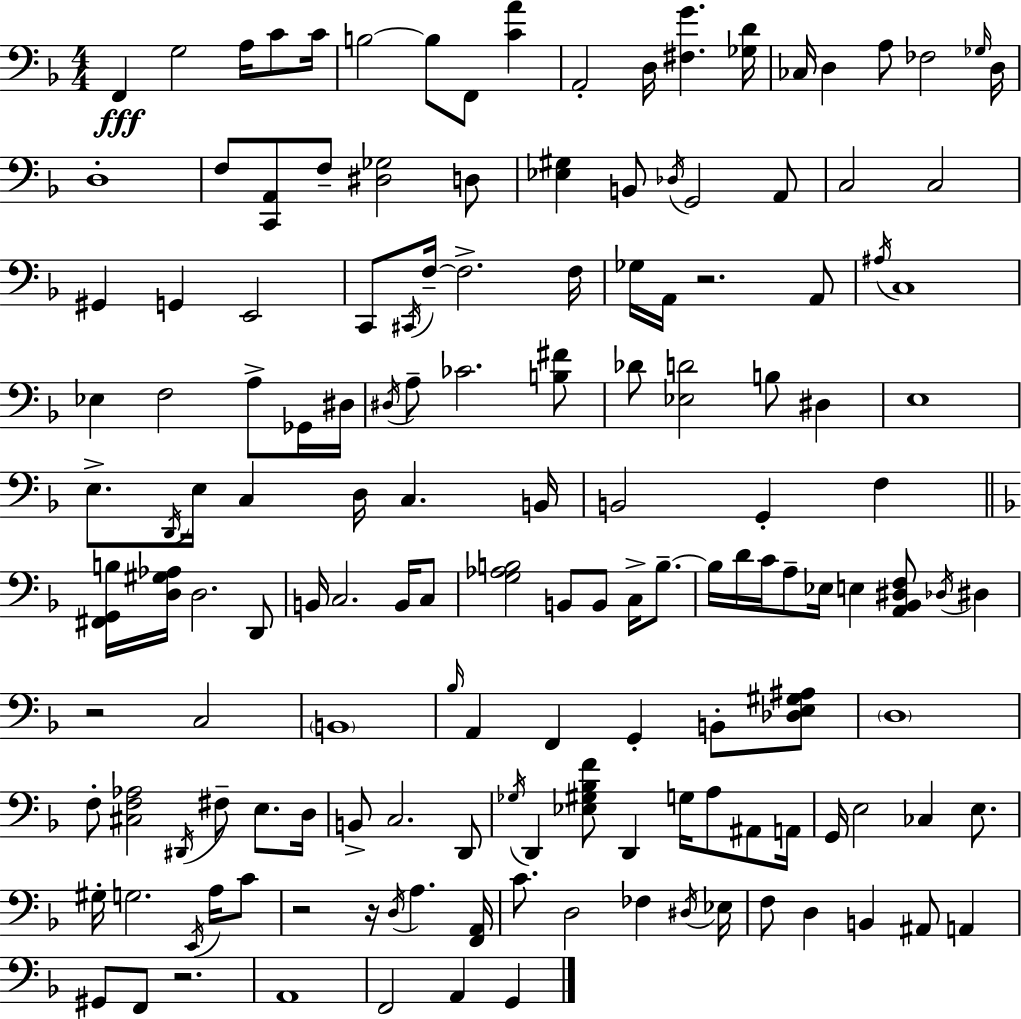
X:1
T:
M:4/4
L:1/8
K:Dm clef=bass
!fff!F,,2 G,4 A,/2 C C/2 | =B,4- =B, F,, [CA]2 | .A,,4 D,/2 [^F,G]3 [_G,D]/2 | _C,/2 D,2 A, _F,4 {_G,/2} D,/2 |
.D,8 | F, [C,,A,,] !tenuto!F, [^D,_G,]4 =D, | [_E,^G,]2 =B,, {/_D,/2} =G,,4 A,, | C,4 C,4 |
^G,,2 =G,,2 E,,4 | C,, {/^C,,/2} !tenuto!F,/2- !accent!F,6 F,/2 | _G,/2 A,,/2 z6 A,, | {/^A,/2} C,8 |
_E,2 F,4 !accent!A, _G,,/2 ^D,/2 | {/^D,/2} !tenuto!A, _C6 [=B,^F] | _D [_E,=D]4 =B, ^D,2 | E,8 |
!accent!E,3/2 {/D,,/2} E,/2 C,2 D,/2 C,3 =B,,/2 | =B,,4 .G,,2 F,2 ||
K:F clef=bass
[^F,,G,,=B,]/2 [D,^G,_A,]/2 D,6 D,, | =B,,/2 C,6 =B,,/2 C, | [G,_A,=B,]4 =B,, =B,, !accent!C,/2 !tenuto!=B,3/2- | =B,/2 D/2 C/2 !tenuto!A, _E,/2 =E,2 [A,,_B,,^D,F,] {/_D,/2} ^D,2 |
z4 C,4 | =B,,8 | {B,/2} A,,2 F,,2 .G,,2 .=B,, [_D,E,^G,^A,] | D,8 |
.F, [^C,F,_A,]4 {/^D,,/2} !tenuto!^F, E,3/2 =D,/2 | !accent!=B,, C,6 D,, | {/_G,/2} D,,2 [_E,^G,B,F] D,,2 =G,/2 A, ^A,, =A,,/2 | G,,/2 E,4 _C,2 E,3/2 |
.^G,/2 =G,6 {/E,,/2} A,/2 C | z4 z/2 {/D,/2} A,3 [F,,A,,]/2 | C3/2 D,4 _F,2 {/^D,/2} _E,/2 | F, D,2 =B,,2 ^A,, =A,,2 |
^G,, F,, z6 | A,,8 | F,,4 A,,2 G,,2 |]